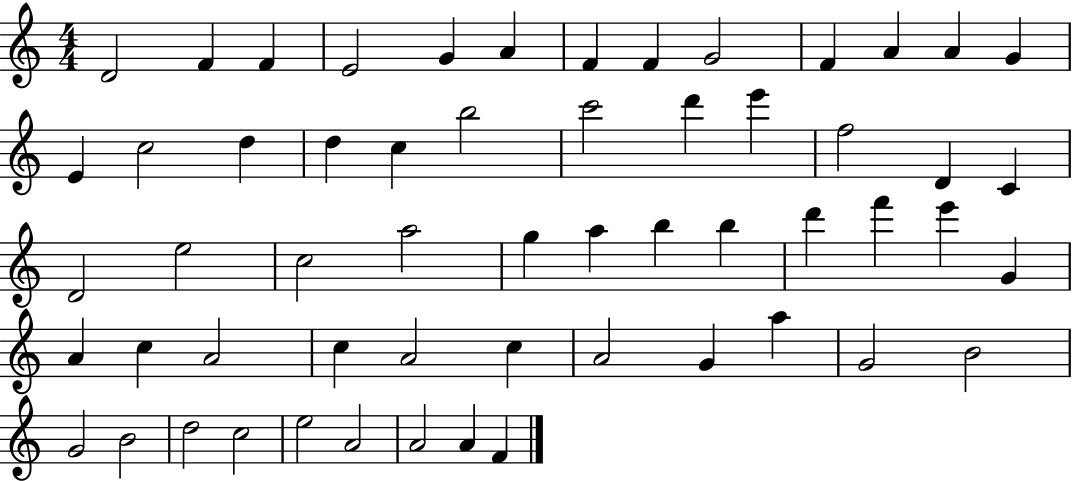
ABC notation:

X:1
T:
M:4/4
L:1/8
K:C
D4 F2 F2 | E4 G2 A2 | F2 F2 G4 | F2 A2 A2 G2 |
E2 c4 d2 | d2 c2 b4 | c'4 d'2 e'2 | f4 D2 C2 |
D4 e4 | c4 a4 | g2 a2 b2 b2 | d'2 f'2 e'2 G2 |
A2 c2 A4 | c2 A4 c2 | A4 G2 a2 | G4 B4 |
G4 B4 | d4 c4 | e4 A4 | A4 A2 F2 |]